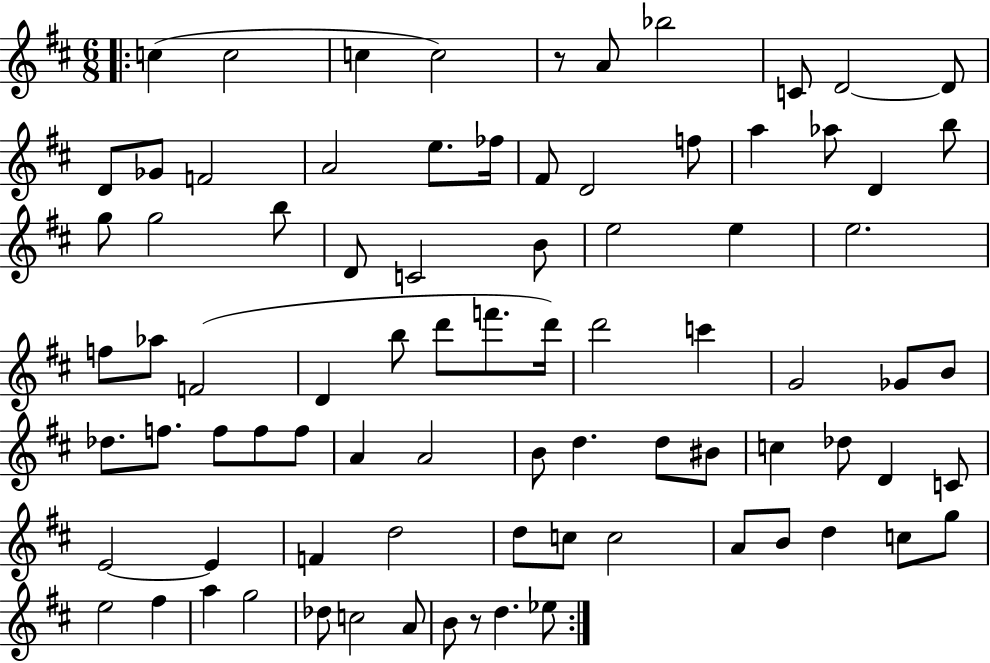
X:1
T:
M:6/8
L:1/8
K:D
|: (=c2 =c4 | =c2 =c4) | z A _b4 | =C D4- D |
D _G =F4 | A4 e3/2 _f/2 | F D4 =f | a2 _a D2 b |
g g4 b | D =C4 B | e4 e2 | e6 |
=f _a (=F4 | D2 b d' =f'3/2 d'/2) | d'4 =c'2 | G4 _G B |
_d3/2 =f3/2 =f =f =f | A2 A4 | B d3 d ^B | =c2 _d =D2 =C |
E4- E2 | =F2 d4 | d =c =c4 | A B d2 =c g |
e4 f2 | a2 g4 | _d =c4 A | B z d3 _e :|